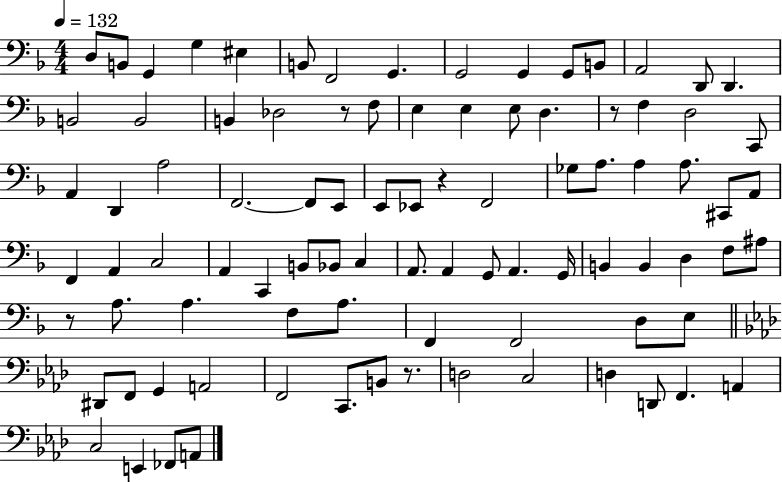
D3/e B2/e G2/q G3/q E#3/q B2/e F2/h G2/q. G2/h G2/q G2/e B2/e A2/h D2/e D2/q. B2/h B2/h B2/q Db3/h R/e F3/e E3/q E3/q E3/e D3/q. R/e F3/q D3/h C2/e A2/q D2/q A3/h F2/h. F2/e E2/e E2/e Eb2/e R/q F2/h Gb3/e A3/e. A3/q A3/e. C#2/e A2/e F2/q A2/q C3/h A2/q C2/q B2/e Bb2/e C3/q A2/e. A2/q G2/e A2/q. G2/s B2/q B2/q D3/q F3/e A#3/e R/e A3/e. A3/q. F3/e A3/e. F2/q F2/h D3/e E3/e D#2/e F2/e G2/q A2/h F2/h C2/e. B2/e R/e. D3/h C3/h D3/q D2/e F2/q. A2/q C3/h E2/q Fb2/e A2/e